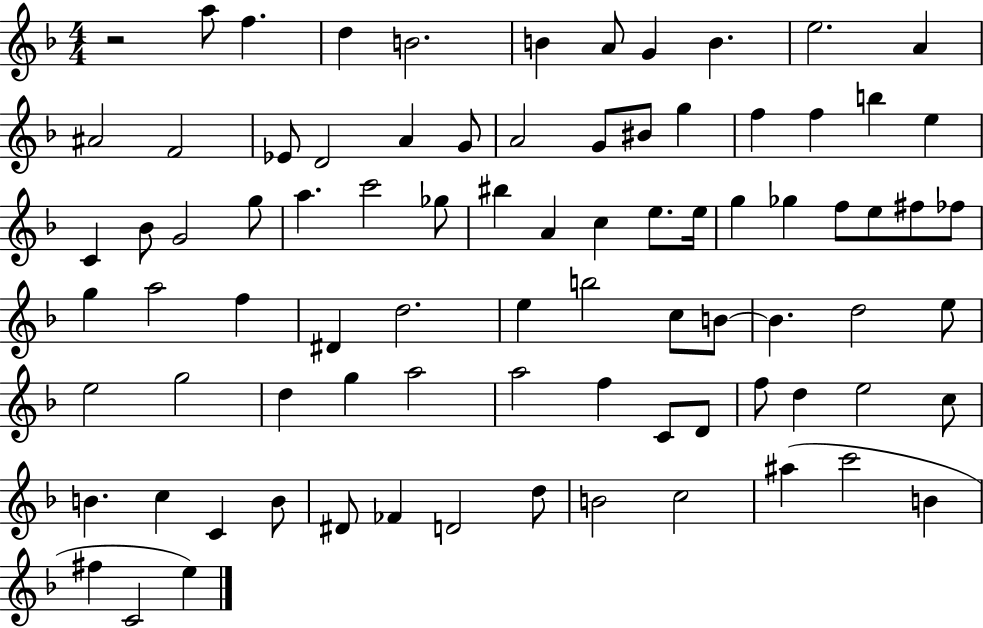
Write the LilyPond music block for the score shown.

{
  \clef treble
  \numericTimeSignature
  \time 4/4
  \key f \major
  r2 a''8 f''4. | d''4 b'2. | b'4 a'8 g'4 b'4. | e''2. a'4 | \break ais'2 f'2 | ees'8 d'2 a'4 g'8 | a'2 g'8 bis'8 g''4 | f''4 f''4 b''4 e''4 | \break c'4 bes'8 g'2 g''8 | a''4. c'''2 ges''8 | bis''4 a'4 c''4 e''8. e''16 | g''4 ges''4 f''8 e''8 fis''8 fes''8 | \break g''4 a''2 f''4 | dis'4 d''2. | e''4 b''2 c''8 b'8~ | b'4. d''2 e''8 | \break e''2 g''2 | d''4 g''4 a''2 | a''2 f''4 c'8 d'8 | f''8 d''4 e''2 c''8 | \break b'4. c''4 c'4 b'8 | dis'8 fes'4 d'2 d''8 | b'2 c''2 | ais''4( c'''2 b'4 | \break fis''4 c'2 e''4) | \bar "|."
}